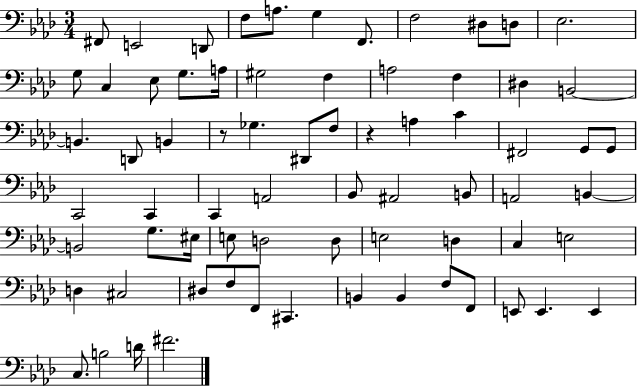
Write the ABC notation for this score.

X:1
T:
M:3/4
L:1/8
K:Ab clef=bass
^F,, =E,,4 =D,, | F, =A,3/2 G,2 F,,3/2 | F,4 ^D, =D, | E,6 |
G, C,2 E, G,3/2 =A,/2 | ^G,4 F,2 | =A,4 F,2 | ^D,2 =B,,4- |
=B,,3 =D,, =B,,2 | z _G,3 ^D,, F, | z2 =A,2 C2 | ^F,,4 G,, G,, |
C,,4 C,,2 | C,,2 =A,,4 | B,, ^A,,4 =B,, | =A,,4 =B,,2- |
=B,,4 G,3/2 ^E,/2 | =E, =D,4 =D, | =E,4 =D,2 | C,2 =E,4 |
=D,2 ^C,4 | ^D, F, F,, ^C,,3 | =B,,2 =B,,2 F, F,, | =E,, =E,,3 =E,,2 |
C,3/2 =B,4 =D/2 | ^F6 |]